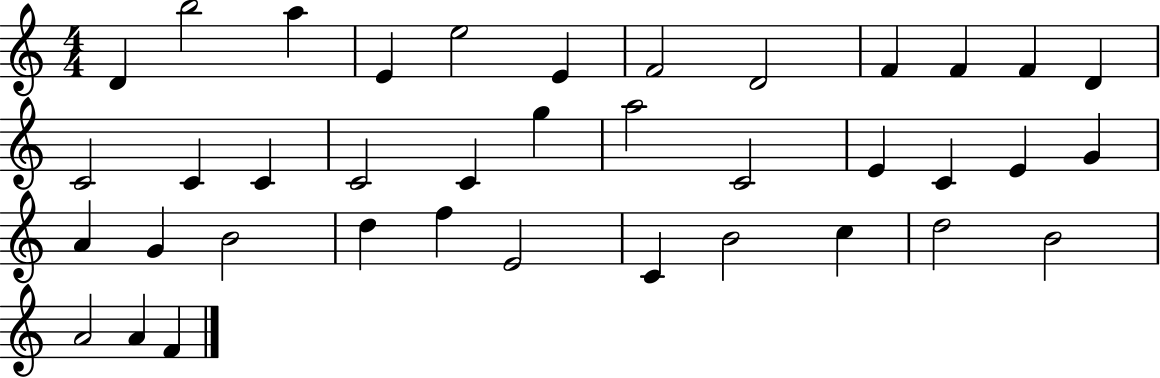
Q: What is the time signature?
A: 4/4